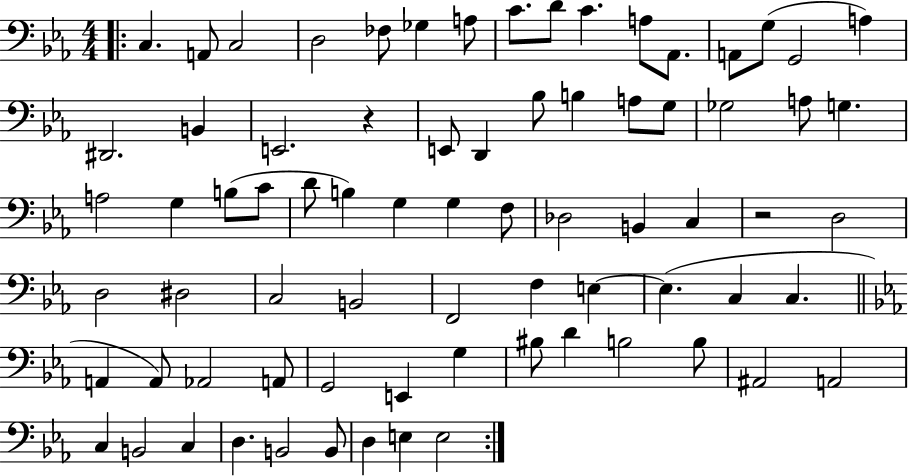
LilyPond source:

{
  \clef bass
  \numericTimeSignature
  \time 4/4
  \key ees \major
  \repeat volta 2 { \bar ".|:" c4. a,8 c2 | d2 fes8 ges4 a8 | c'8. d'8 c'4. a8 aes,8. | a,8 g8( g,2 a4) | \break dis,2. b,4 | e,2. r4 | e,8 d,4 bes8 b4 a8 g8 | ges2 a8 g4. | \break a2 g4 b8( c'8 | d'8 b4) g4 g4 f8 | des2 b,4 c4 | r2 d2 | \break d2 dis2 | c2 b,2 | f,2 f4 e4~ | e4.( c4 c4. | \break \bar "||" \break \key ees \major a,4 a,8) aes,2 a,8 | g,2 e,4 g4 | bis8 d'4 b2 b8 | ais,2 a,2 | \break c4 b,2 c4 | d4. b,2 b,8 | d4 e4 e2 | }
}